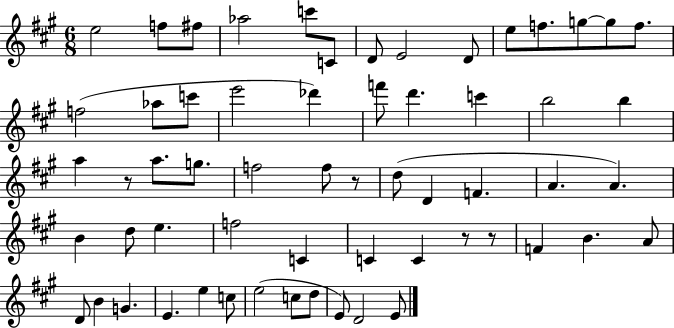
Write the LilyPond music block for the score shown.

{
  \clef treble
  \numericTimeSignature
  \time 6/8
  \key a \major
  e''2 f''8 fis''8 | aes''2 c'''8 c'8 | d'8 e'2 d'8 | e''8 f''8. g''8~ g''8 f''8. | \break f''2( aes''8 c'''8 | e'''2 des'''4) | f'''8 d'''4. c'''4 | b''2 b''4 | \break a''4 r8 a''8. g''8. | f''2 f''8 r8 | d''8( d'4 f'4. | a'4. a'4.) | \break b'4 d''8 e''4. | f''2 c'4 | c'4 c'4 r8 r8 | f'4 b'4. a'8 | \break d'8 b'4 g'4. | e'4. e''4 c''8 | e''2( c''8 d''8 | e'8) d'2 e'8 | \break \bar "|."
}